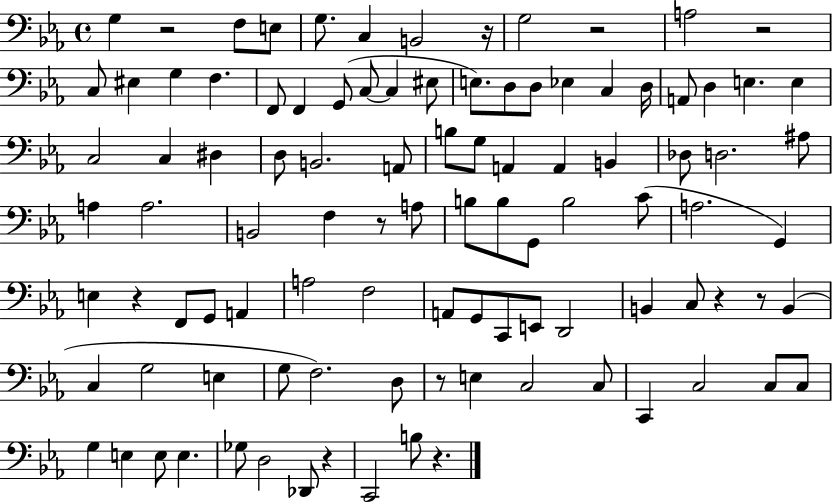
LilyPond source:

{
  \clef bass
  \time 4/4
  \defaultTimeSignature
  \key ees \major
  g4 r2 f8 e8 | g8. c4 b,2 r16 | g2 r2 | a2 r2 | \break c8 eis4 g4 f4. | f,8 f,4 g,8( c8~ c4 eis8 | e8.) d8 d8 ees4 c4 d16 | a,8 d4 e4. e4 | \break c2 c4 dis4 | d8 b,2. a,8 | b8 g8 a,4 a,4 b,4 | des8 d2. ais8 | \break a4 a2. | b,2 f4 r8 a8 | b8 b8 g,8 b2 c'8( | a2. g,4) | \break e4 r4 f,8 g,8 a,4 | a2 f2 | a,8 g,8 c,8 e,8 d,2 | b,4 c8 r4 r8 b,4( | \break c4 g2 e4 | g8 f2.) d8 | r8 e4 c2 c8 | c,4 c2 c8 c8 | \break g4 e4 e8 e4. | ges8 d2 des,8 r4 | c,2 b8 r4. | \bar "|."
}